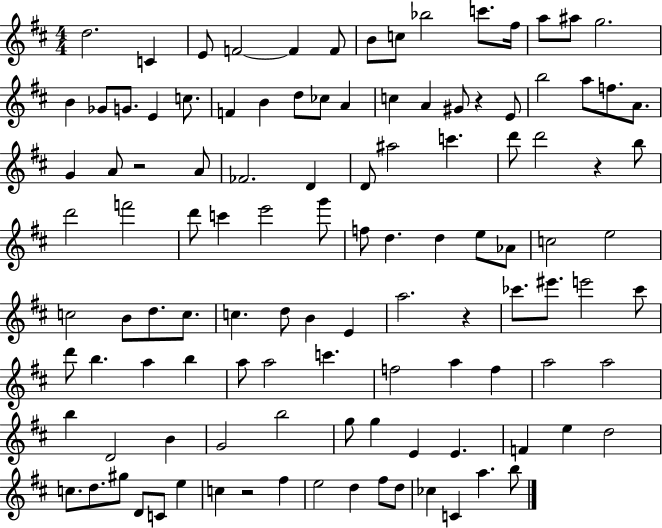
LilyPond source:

{
  \clef treble
  \numericTimeSignature
  \time 4/4
  \key d \major
  d''2. c'4 | e'8 f'2~ f'4 f'8 | b'8 c''8 bes''2 c'''8. fis''16 | a''8 ais''8 g''2. | \break b'4 ges'8 g'8. e'4 c''8. | f'4 b'4 d''8 ces''8 a'4 | c''4 a'4 gis'8 r4 e'8 | b''2 a''8 f''8. a'8. | \break g'4 a'8 r2 a'8 | fes'2. d'4 | d'8 ais''2 c'''4. | d'''8 d'''2 r4 b''8 | \break d'''2 f'''2 | d'''8 c'''4 e'''2 g'''8 | f''8 d''4. d''4 e''8 aes'8 | c''2 e''2 | \break c''2 b'8 d''8. c''8. | c''4. d''8 b'4 e'4 | a''2. r4 | ces'''8. eis'''8. e'''2 ces'''8 | \break d'''8 b''4. a''4 b''4 | a''8 a''2 c'''4. | f''2 a''4 f''4 | a''2 a''2 | \break b''4 d'2 b'4 | g'2 b''2 | g''8 g''4 e'4 e'4. | f'4 e''4 d''2 | \break c''8. d''8. gis''8 d'8 c'8 e''4 | c''4 r2 fis''4 | e''2 d''4 fis''8 d''8 | ces''4 c'4 a''4. b''8 | \break \bar "|."
}